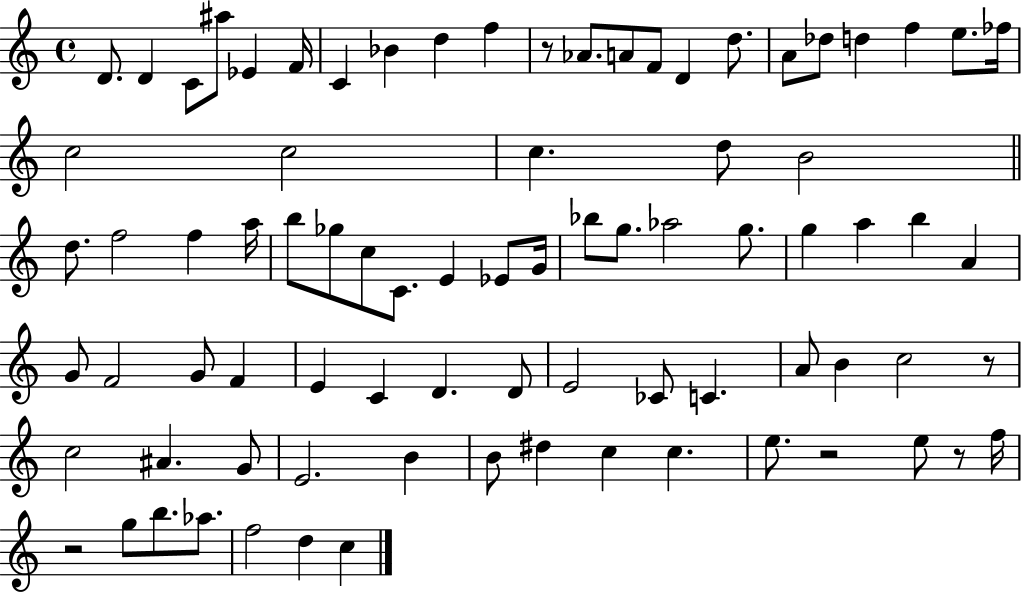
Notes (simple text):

D4/e. D4/q C4/e A#5/e Eb4/q F4/s C4/q Bb4/q D5/q F5/q R/e Ab4/e. A4/e F4/e D4/q D5/e. A4/e Db5/e D5/q F5/q E5/e. Fb5/s C5/h C5/h C5/q. D5/e B4/h D5/e. F5/h F5/q A5/s B5/e Gb5/e C5/e C4/e. E4/q Eb4/e G4/s Bb5/e G5/e. Ab5/h G5/e. G5/q A5/q B5/q A4/q G4/e F4/h G4/e F4/q E4/q C4/q D4/q. D4/e E4/h Cb4/e C4/q. A4/e B4/q C5/h R/e C5/h A#4/q. G4/e E4/h. B4/q B4/e D#5/q C5/q C5/q. E5/e. R/h E5/e R/e F5/s R/h G5/e B5/e. Ab5/e. F5/h D5/q C5/q